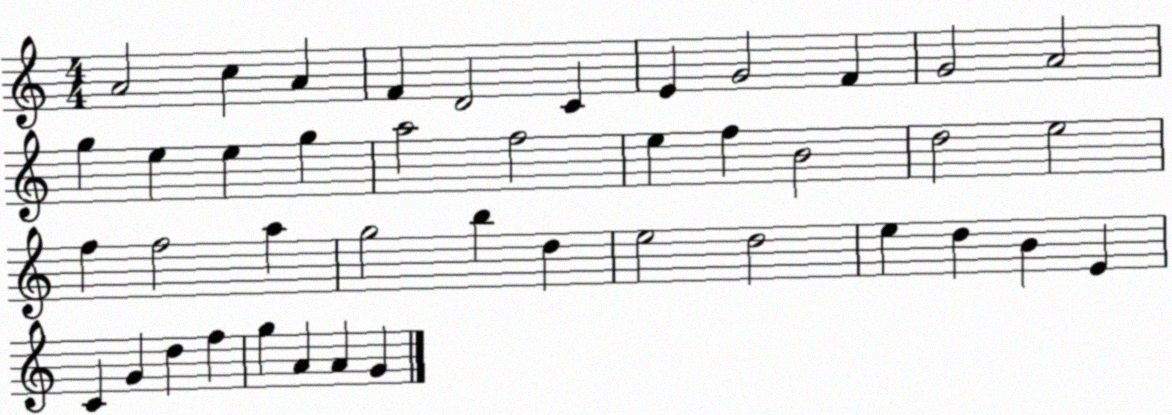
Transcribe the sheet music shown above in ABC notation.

X:1
T:
M:4/4
L:1/8
K:C
A4 c2 A2 | F2 D4 C2 | E2 G4 F2 | G4 A4 |
g2 e2 e2 g2 | a4 f4 | e2 f2 B4 | d4 e4 |
f2 f4 a2 | g4 b2 d2 | e4 d4 | e2 d2 B2 E2 |
C2 G2 d2 f2 | g2 A2 A2 G2 |]